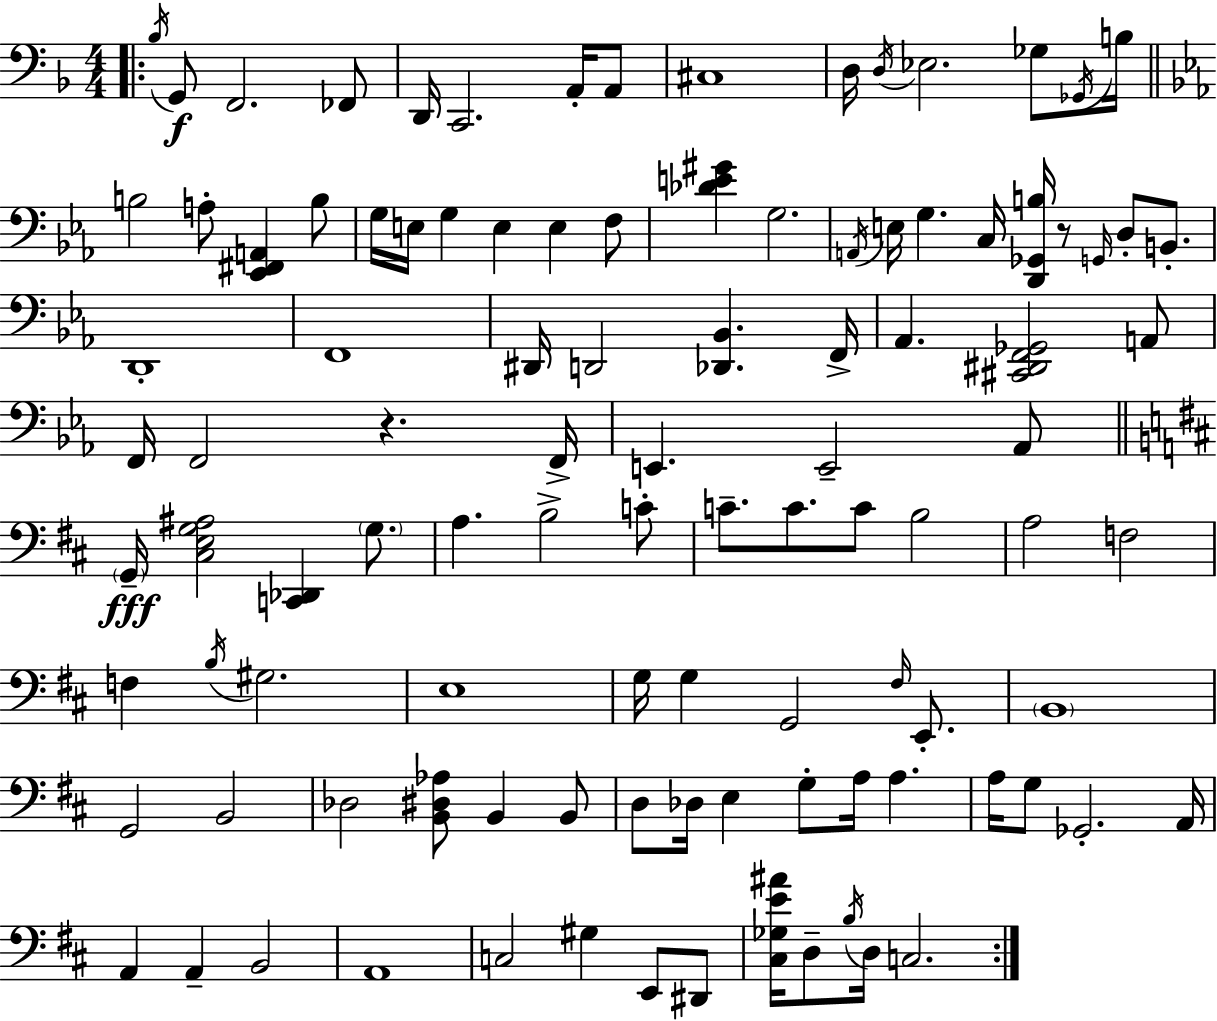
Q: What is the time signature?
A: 4/4